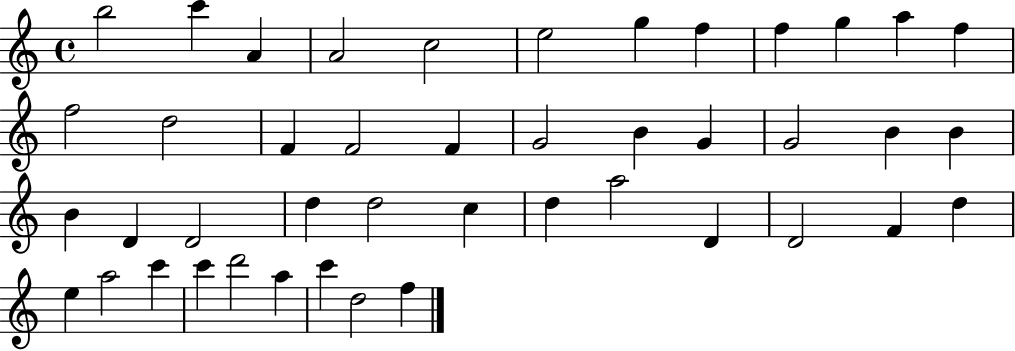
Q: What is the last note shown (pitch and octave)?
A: F5